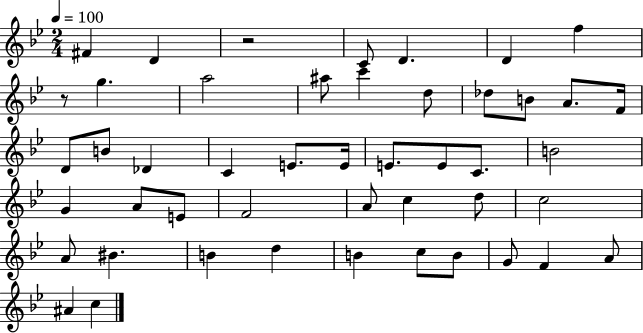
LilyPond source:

{
  \clef treble
  \numericTimeSignature
  \time 2/4
  \key bes \major
  \tempo 4 = 100
  fis'4 d'4 | r2 | c'8 d'4. | d'4 f''4 | \break r8 g''4. | a''2 | ais''8 c'''4 d''8 | des''8 b'8 a'8. f'16 | \break d'8 b'8 des'4 | c'4 e'8. e'16 | e'8. e'8 c'8. | b'2 | \break g'4 a'8 e'8 | f'2 | a'8 c''4 d''8 | c''2 | \break a'8 bis'4. | b'4 d''4 | b'4 c''8 b'8 | g'8 f'4 a'8 | \break ais'4 c''4 | \bar "|."
}